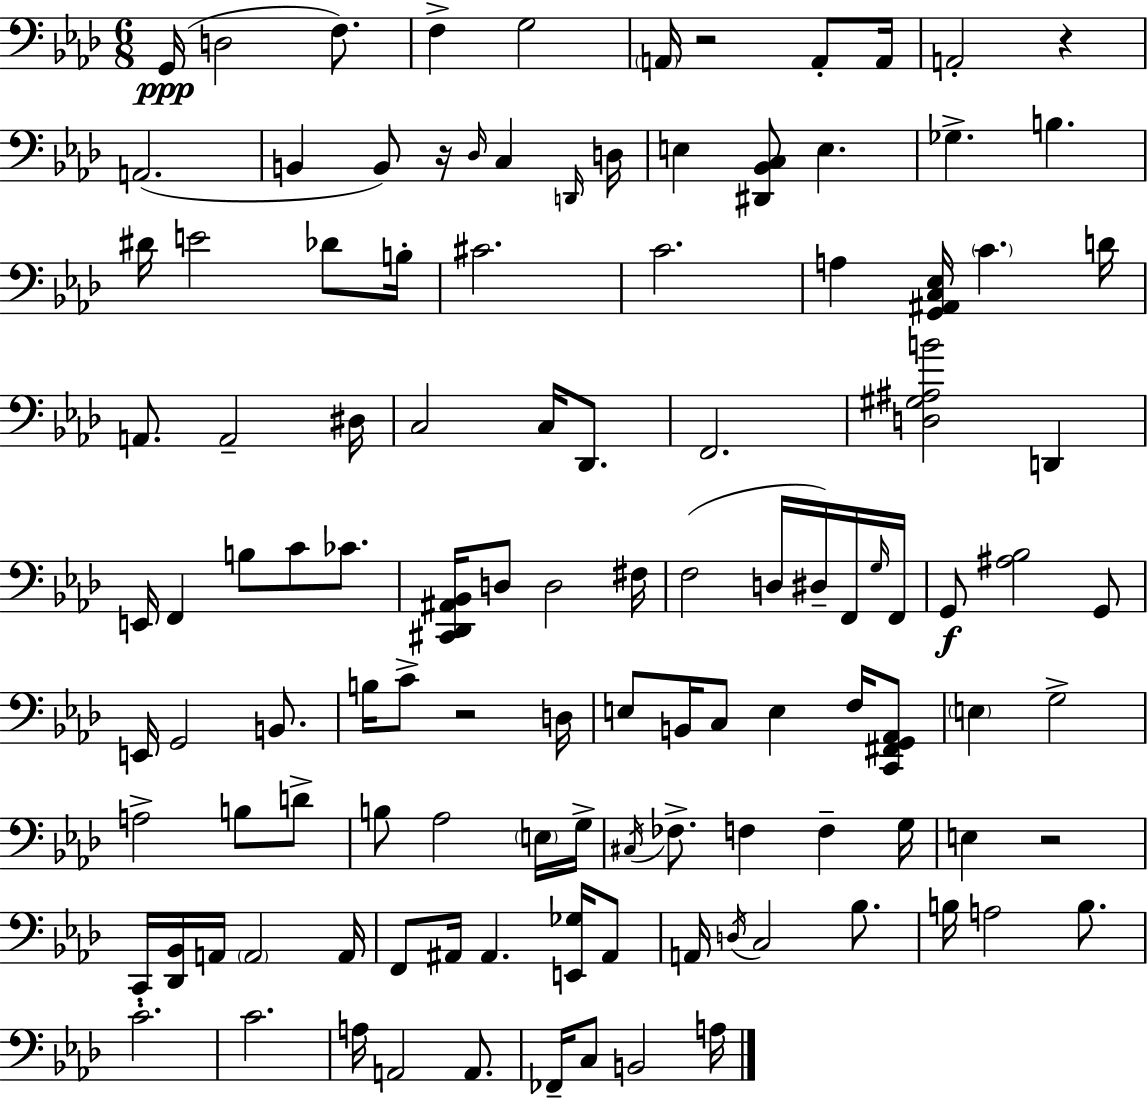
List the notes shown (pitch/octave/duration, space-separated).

G2/s D3/h F3/e. F3/q G3/h A2/s R/h A2/e A2/s A2/h R/q A2/h. B2/q B2/e R/s {Db3/s} C3/q {D2/s} D3/s E3/q [D#2,Bb2,C3]/e E3/q. Gb3/q. B3/q. D#4/s E4/h Db4/e B3/s C#4/h. C4/h. A3/q [G2,A#2,C3,Eb3]/s C4/q. D4/s A2/e. A2/h D#3/s C3/h C3/s Db2/e. F2/h. [D3,G#3,A#3,B4]/h D2/q E2/s F2/q B3/e C4/e Cb4/e. [C#2,Db2,A#2,Bb2]/s D3/e D3/h F#3/s F3/h D3/s D#3/s F2/s {G3/s} F2/s G2/e [A#3,Bb3]/h G2/e E2/s G2/h B2/e. B3/s C4/e R/h D3/s E3/e B2/s C3/e E3/q F3/s [C2,F#2,G2,Ab2]/e E3/q G3/h A3/h B3/e D4/e B3/e Ab3/h E3/s G3/s {C#3/s} Fb3/e. F3/q F3/q G3/s E3/q R/h C2/s [Db2,Bb2]/s A2/s A2/h A2/s F2/e A#2/s A#2/q. [E2,Gb3]/s A#2/e A2/s {D3/s} C3/h Bb3/e. B3/s A3/h B3/e. C4/h. C4/h. A3/s A2/h A2/e. Fb2/s C3/e B2/h A3/s